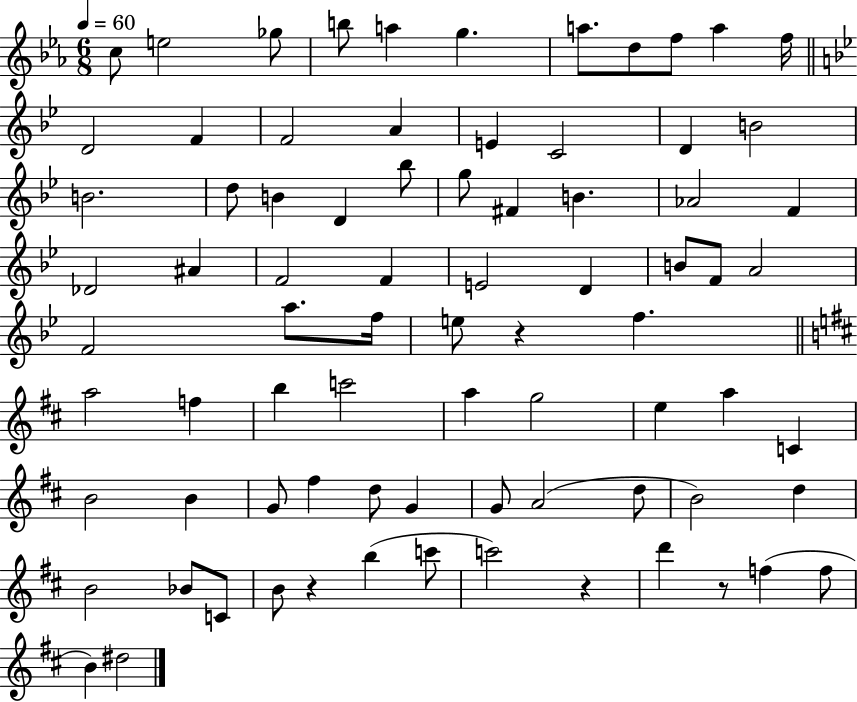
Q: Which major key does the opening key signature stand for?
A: Eb major